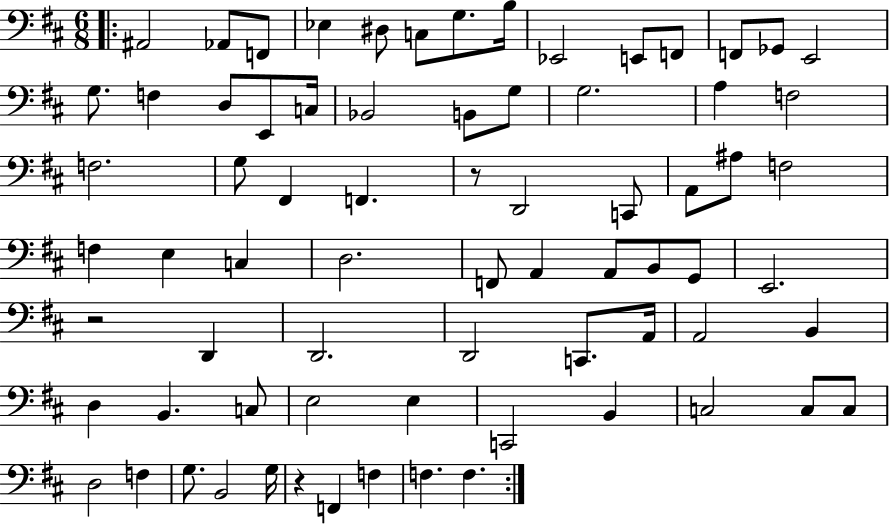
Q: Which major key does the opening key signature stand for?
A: D major